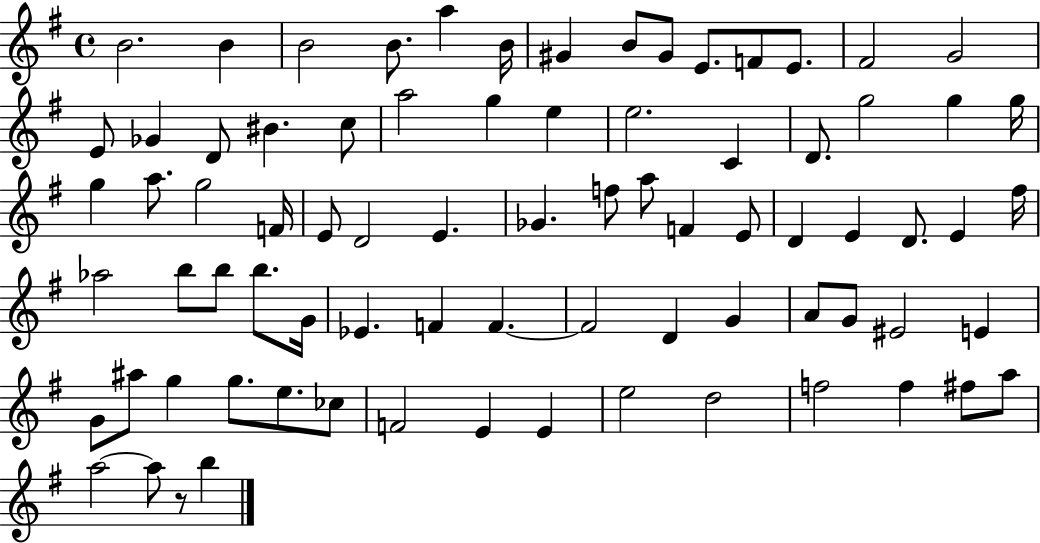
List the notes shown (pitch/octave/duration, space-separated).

B4/h. B4/q B4/h B4/e. A5/q B4/s G#4/q B4/e G#4/e E4/e. F4/e E4/e. F#4/h G4/h E4/e Gb4/q D4/e B#4/q. C5/e A5/h G5/q E5/q E5/h. C4/q D4/e. G5/h G5/q G5/s G5/q A5/e. G5/h F4/s E4/e D4/h E4/q. Gb4/q. F5/e A5/e F4/q E4/e D4/q E4/q D4/e. E4/q F#5/s Ab5/h B5/e B5/e B5/e. G4/s Eb4/q. F4/q F4/q. F4/h D4/q G4/q A4/e G4/e E#4/h E4/q G4/e A#5/e G5/q G5/e. E5/e. Cb5/e F4/h E4/q E4/q E5/h D5/h F5/h F5/q F#5/e A5/e A5/h A5/e R/e B5/q